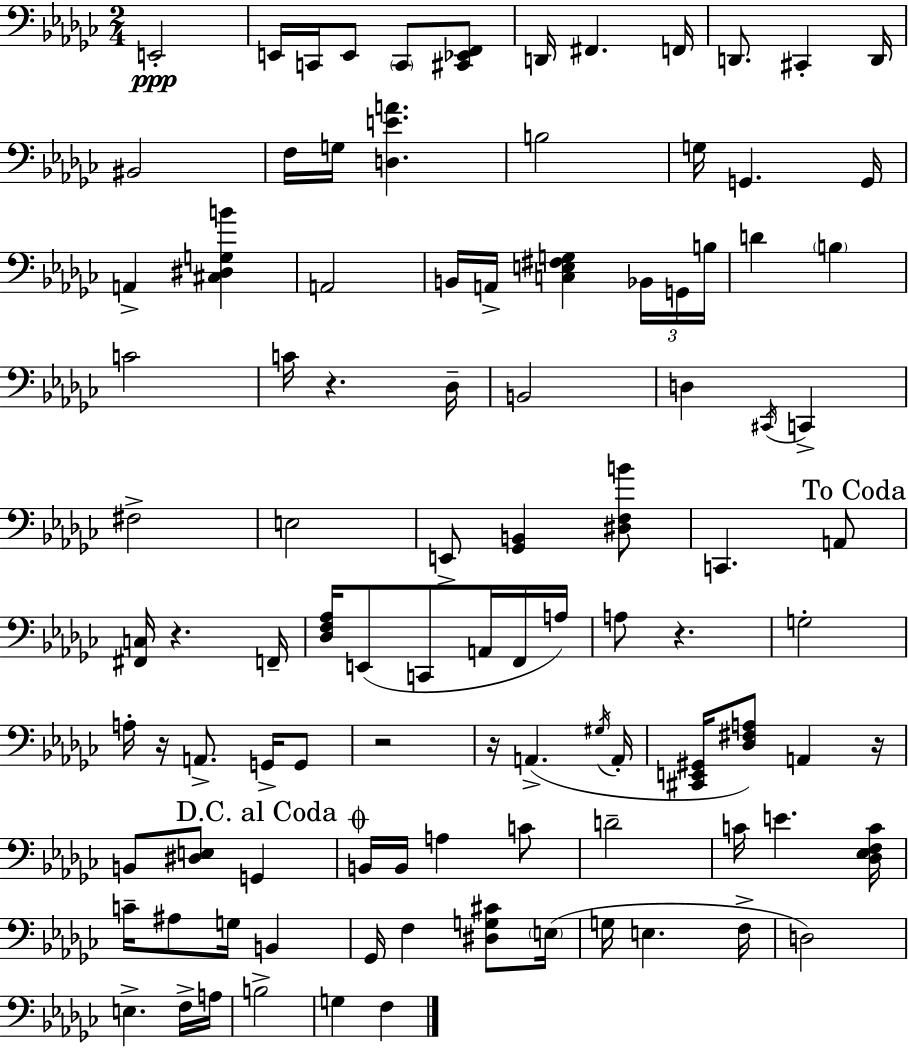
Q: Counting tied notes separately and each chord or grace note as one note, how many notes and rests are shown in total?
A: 101